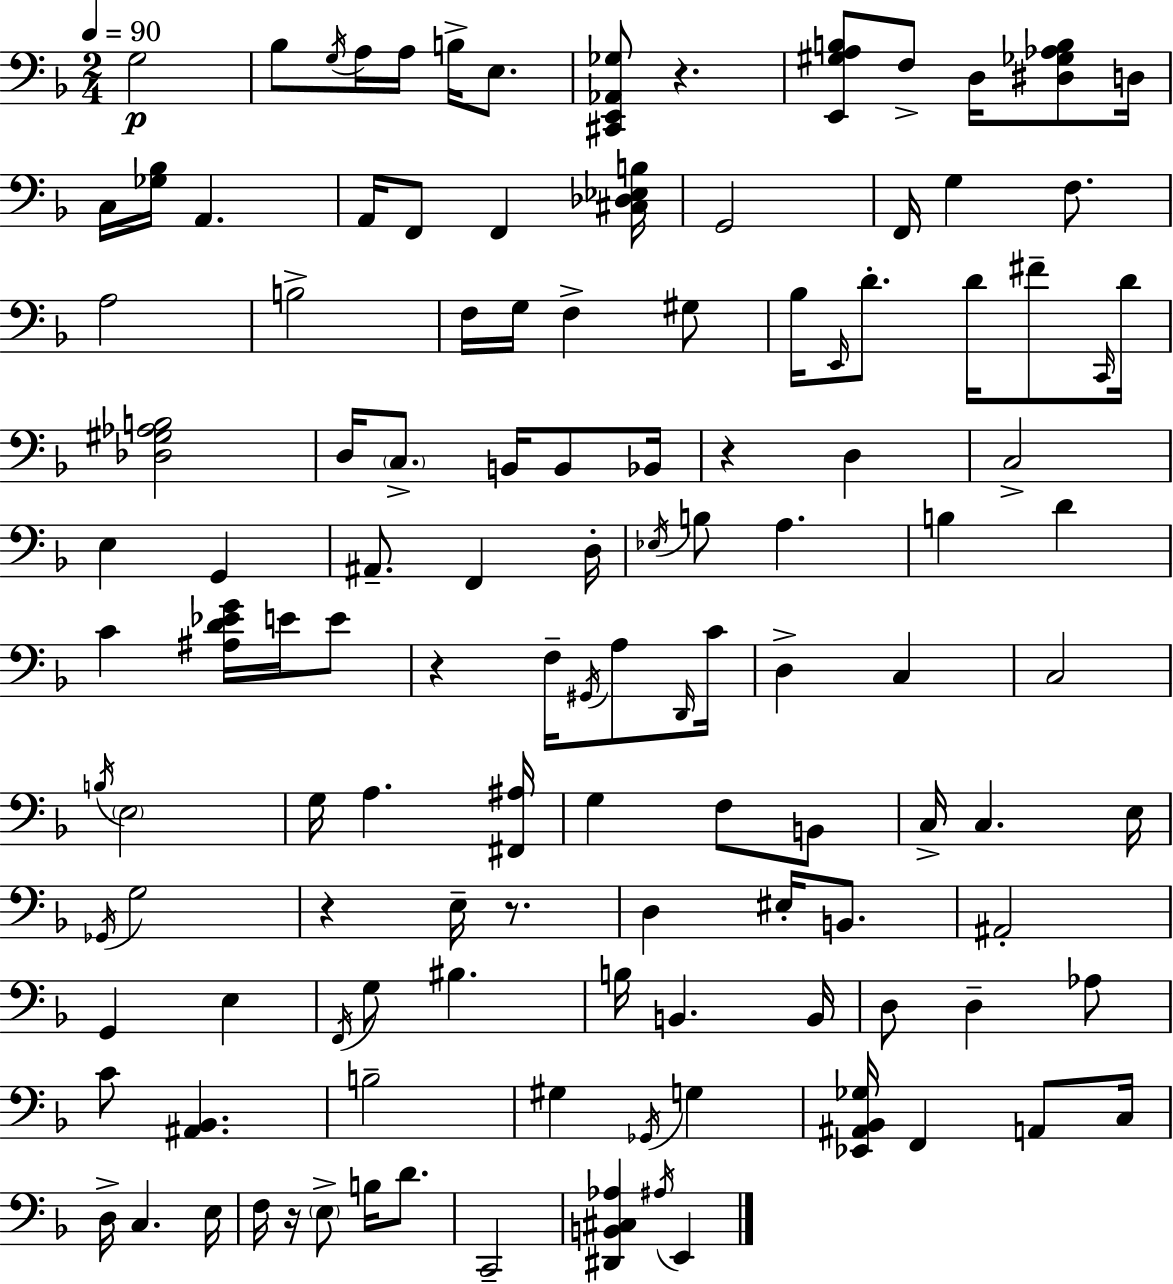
G3/h Bb3/e {G3/s} A3/s A3/s B3/s E3/e. [C#2,E2,Ab2,Gb3]/e R/q. [E2,G#3,A3,B3]/e F3/e D3/s [D#3,Gb3,Ab3,B3]/e D3/s C3/s [Gb3,Bb3]/s A2/q. A2/s F2/e F2/q [C#3,Db3,Eb3,B3]/s G2/h F2/s G3/q F3/e. A3/h B3/h F3/s G3/s F3/q G#3/e Bb3/s {E2/s} D4/e. D4/s F#4/e {C2/s} D4/s [Db3,G#3,Ab3,B3]/h D3/s C3/e. B2/s B2/e Bb2/s R/q D3/q C3/h E3/q G2/q A#2/e. F2/q D3/s {Eb3/s} B3/e A3/q. B3/q D4/q C4/q [A#3,D4,Eb4,G4]/s E4/s E4/e R/q F3/s {G#2/s} A3/e {D2/s} C4/s D3/q C3/q C3/h {B3/s} E3/h G3/s A3/q. [F#2,A#3]/s G3/q F3/e B2/e C3/s C3/q. E3/s {Gb2/s} G3/h R/q E3/s R/e. D3/q E#3/s B2/e. A#2/h G2/q E3/q {F2/s} G3/e B#3/q. B3/s B2/q. B2/s D3/e D3/q Ab3/e C4/e [A#2,Bb2]/q. B3/h G#3/q {Gb2/s} G3/q [Eb2,A#2,Bb2,Gb3]/s F2/q A2/e C3/s D3/s C3/q. E3/s F3/s R/s E3/e B3/s D4/e. C2/h [D#2,B2,C#3,Ab3]/q {A#3/s} E2/q